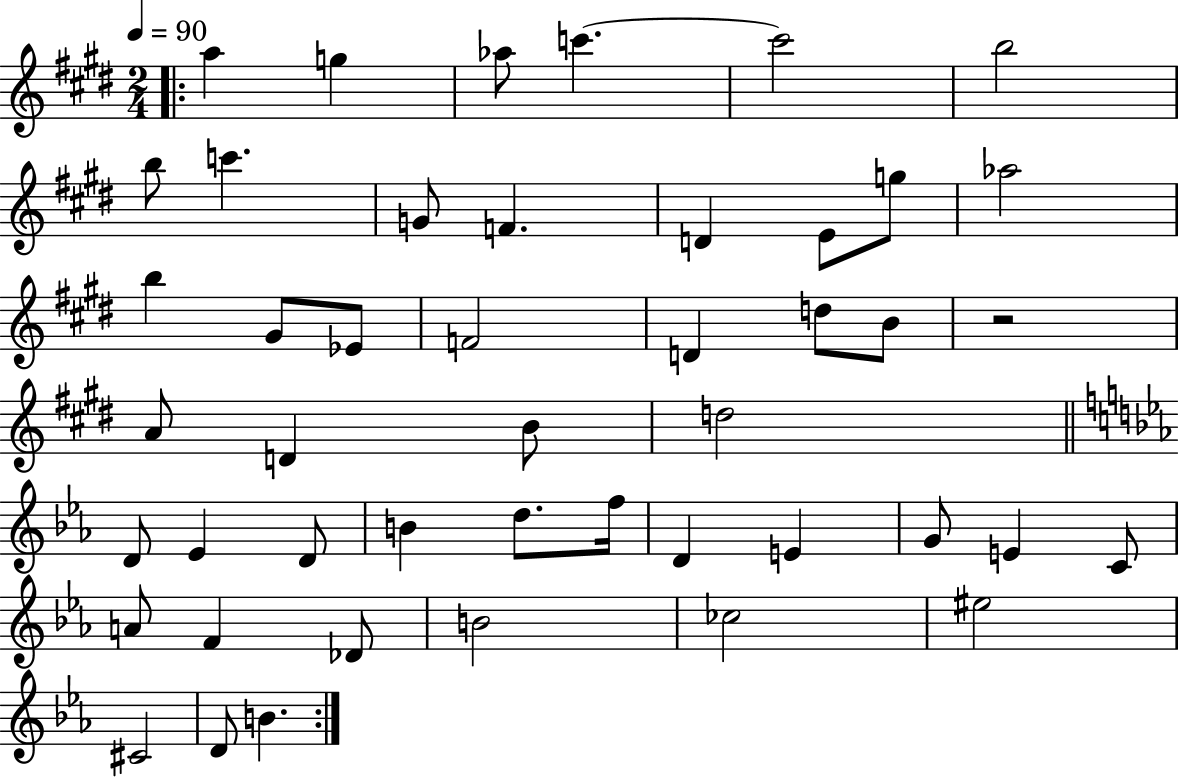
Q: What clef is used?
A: treble